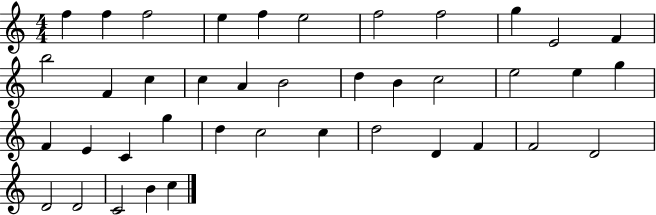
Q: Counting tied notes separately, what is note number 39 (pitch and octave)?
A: B4